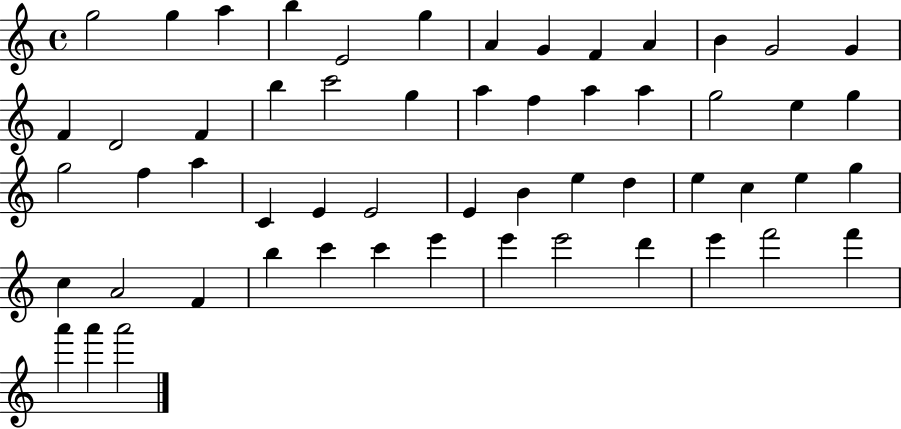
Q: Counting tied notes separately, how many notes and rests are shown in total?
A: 56